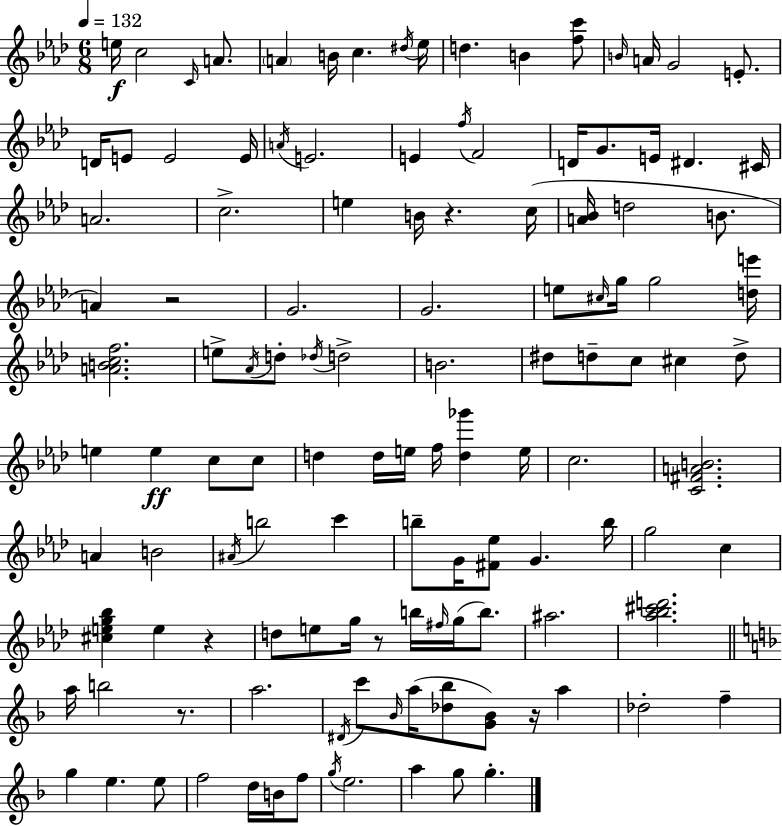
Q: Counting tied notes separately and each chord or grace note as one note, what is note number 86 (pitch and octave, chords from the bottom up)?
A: E5